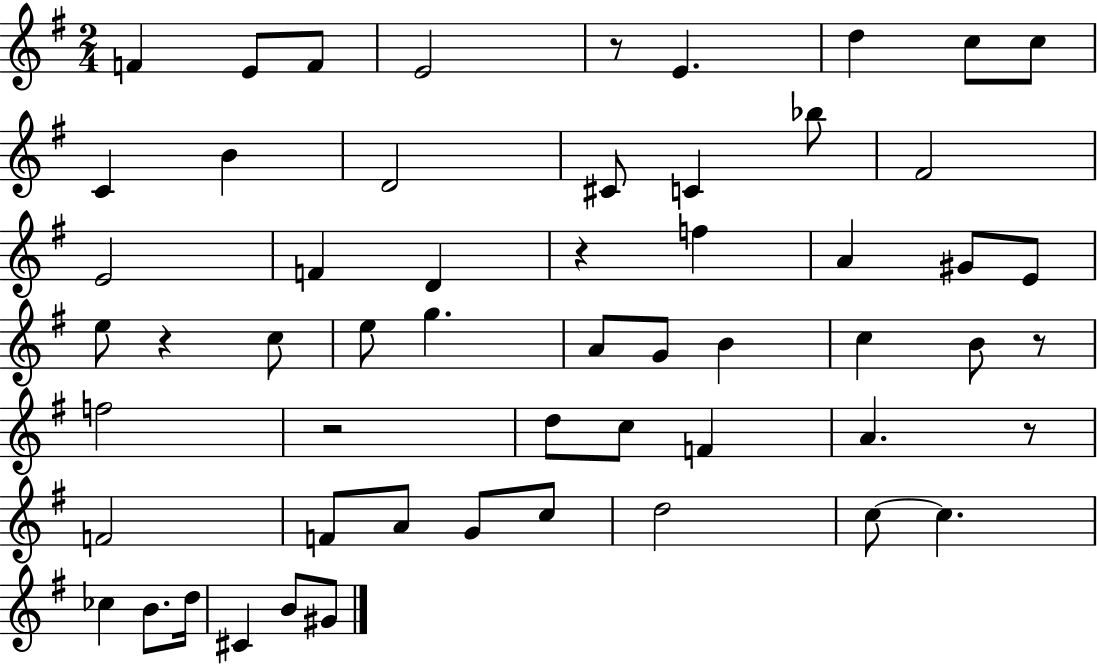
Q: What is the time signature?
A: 2/4